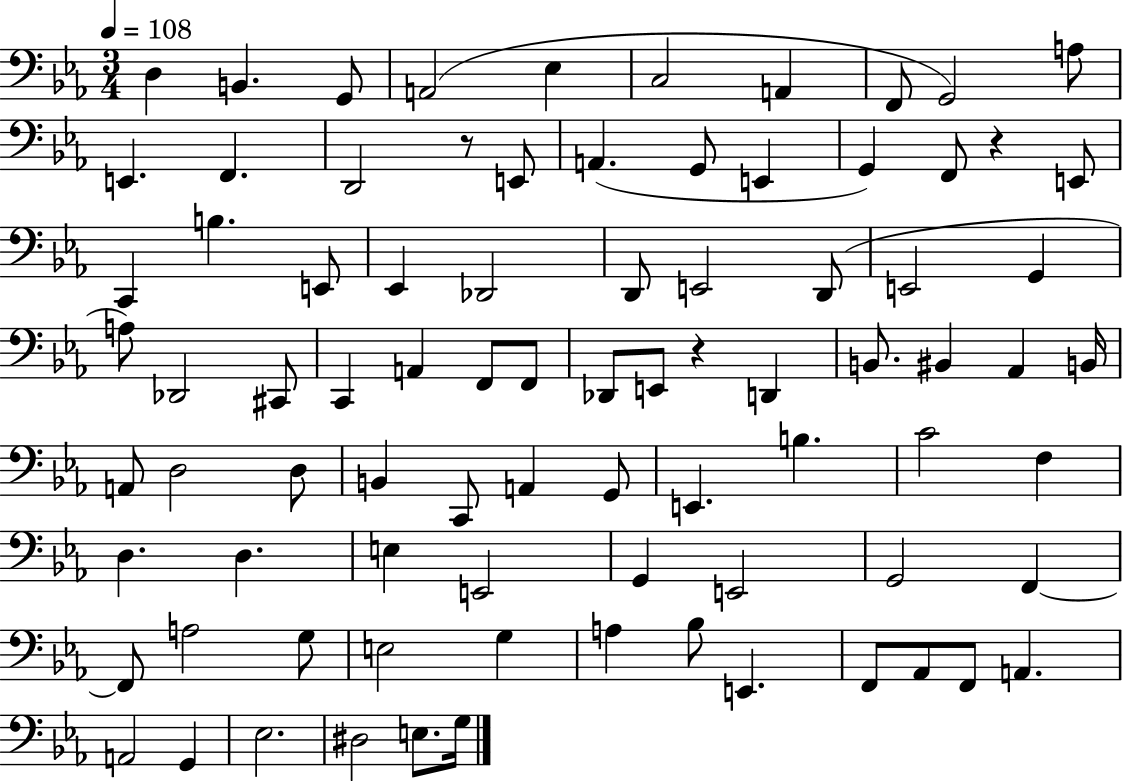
{
  \clef bass
  \numericTimeSignature
  \time 3/4
  \key ees \major
  \tempo 4 = 108
  d4 b,4. g,8 | a,2( ees4 | c2 a,4 | f,8 g,2) a8 | \break e,4. f,4. | d,2 r8 e,8 | a,4.( g,8 e,4 | g,4) f,8 r4 e,8 | \break c,4 b4. e,8 | ees,4 des,2 | d,8 e,2 d,8( | e,2 g,4 | \break a8) des,2 cis,8 | c,4 a,4 f,8 f,8 | des,8 e,8 r4 d,4 | b,8. bis,4 aes,4 b,16 | \break a,8 d2 d8 | b,4 c,8 a,4 g,8 | e,4. b4. | c'2 f4 | \break d4. d4. | e4 e,2 | g,4 e,2 | g,2 f,4~ | \break f,8 a2 g8 | e2 g4 | a4 bes8 e,4. | f,8 aes,8 f,8 a,4. | \break a,2 g,4 | ees2. | dis2 e8. g16 | \bar "|."
}